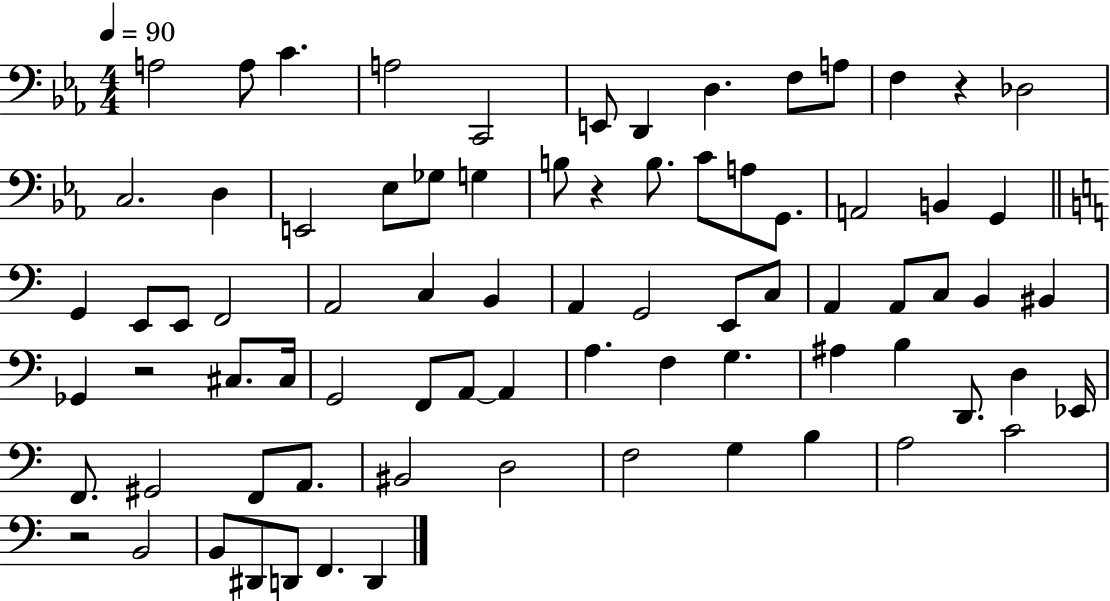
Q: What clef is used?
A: bass